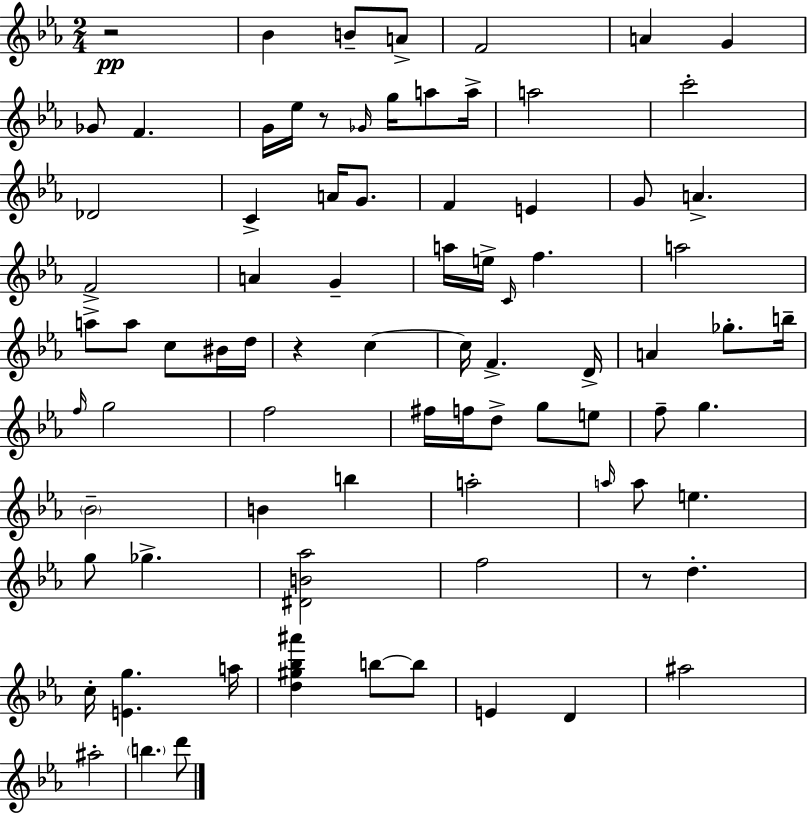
{
  \clef treble
  \numericTimeSignature
  \time 2/4
  \key c \minor
  r2\pp | bes'4 b'8-- a'8-> | f'2 | a'4 g'4 | \break ges'8 f'4. | g'16 ees''16 r8 \grace { ges'16 } g''16 a''8 a''16-> | a''2 | c'''2-. | \break des'2 | c'4-> a'16 g'8. | f'4 e'4 | g'8 a'4.-> | \break f'2-> | a'4 g'4-- | a''16 e''16-> \grace { c'16 } f''4. | a''2 | \break a''8-> a''8 c''8 bis'16 d''16 | r4 c''4~ | c''16 f'4.-> d'16-> | a'4 ges''8.-. b''16-- | \break \grace { f''16 } g''2 | f''2 | fis''16 f''16 d''8-> g''8 e''8 | f''8-- g''4. | \break \parenthesize bes'2-- | b'4 b''4 | a''2-. | \grace { a''16 } a''8 e''4. | \break g''8 ges''4.-> | <dis' b' aes''>2 | f''2 | r8 d''4.-. | \break c''16-. <e' g''>4. a''16 | <d'' gis'' bes'' ais'''>4 b''8~ b''8 | e'4 d'4 | ais''2 | \break ais''2-. | \parenthesize b''4. d'''8 | \bar "|."
}